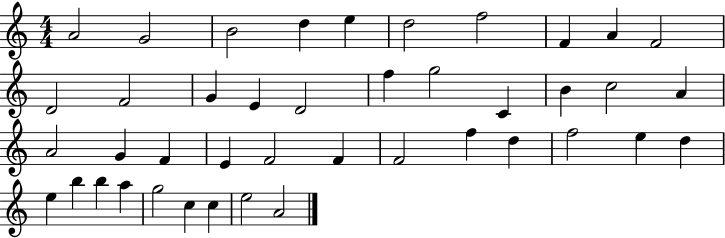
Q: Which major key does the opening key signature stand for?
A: C major